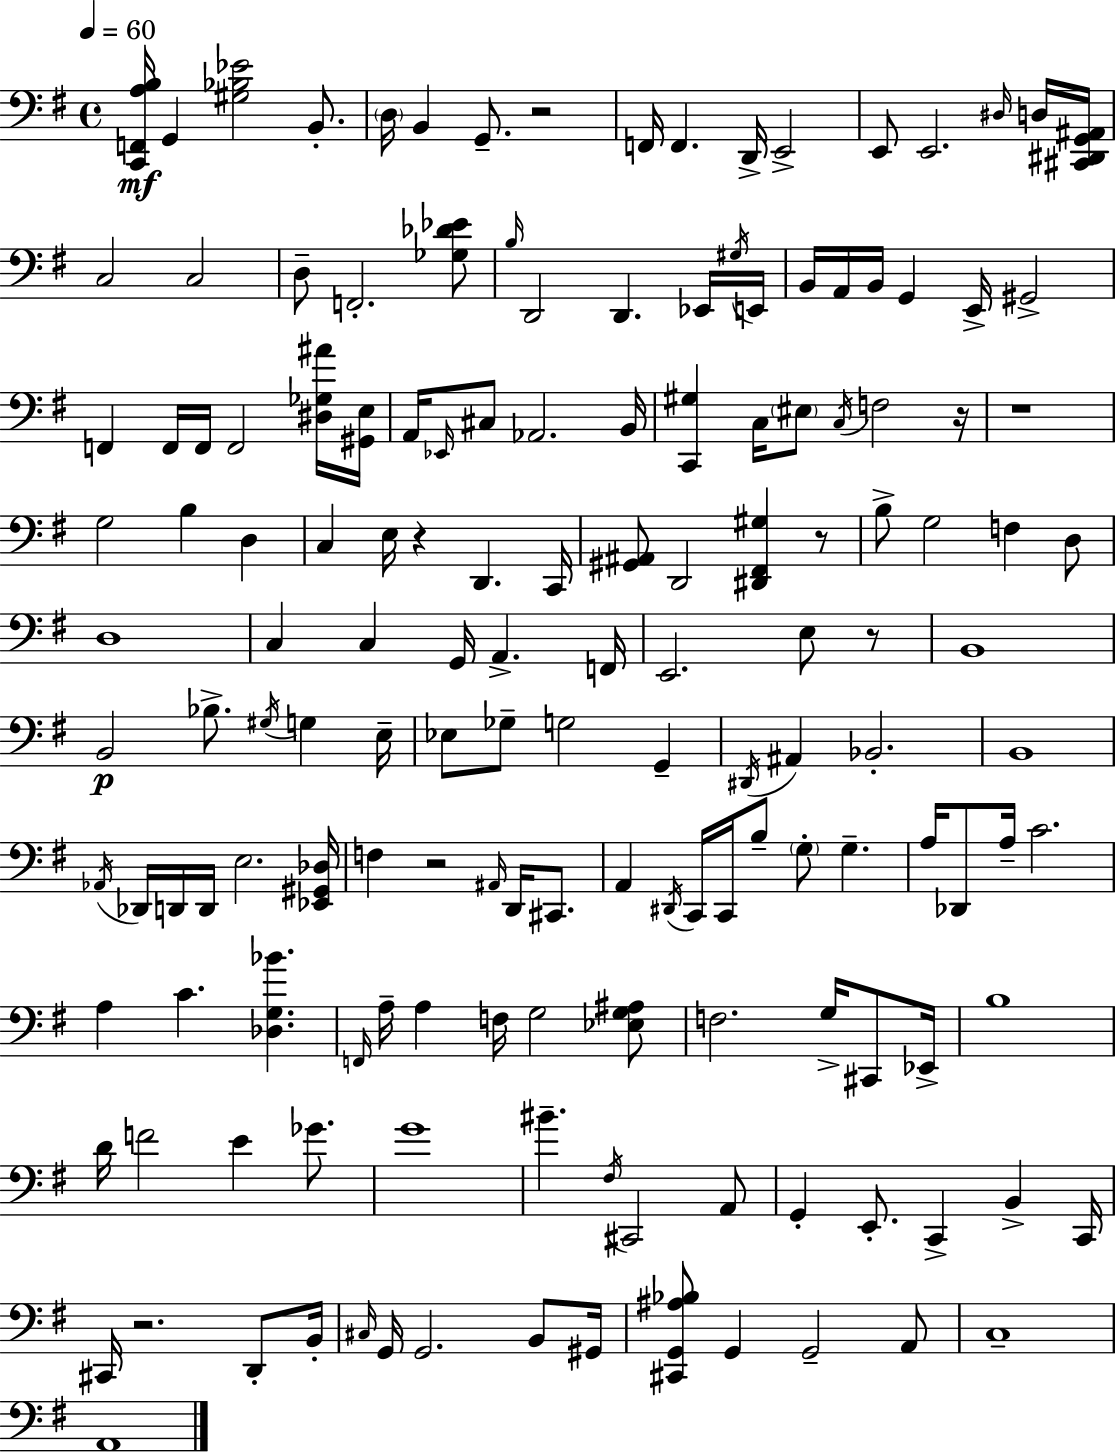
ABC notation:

X:1
T:
M:C
L:1/8
Q:1/4=60
K:Em clef=bass
!mf![C,,=F,,A,B,]/2 G,,2 [^G,_B,_E]4 .=B,,3/2 | D,/2 B,,2 !tenuto!G,,3/2 z4 | =F,,/2 =F,,3 !accent!D,,/2 !accent!E,,4 | E,, E,,6 {^D,/2} =D,/2 [^C,,^D,,G,,^A,,]/2 |
C,4 C,4 | !tenuto!D, .=F,,6 [_G,_D_E] | {B,/2} D,,4 D,,3 _E,,/2 {/^G,/2} =E,,/2 | B,,/2 A,,/2 B,,/2 G,,2 !accent!E,,/2 !accent!^G,,4 |
=F,,2 =F,,/2 =F,,/2 =F,,4 [^D,_G,^A]/2 [^G,,E,]/2 | A,,/2 {_E,,/2} ^C, _A,,6 B,,/2 | [C,,^G,]2 C,/2 ^E, {/C,/2} =F,4 z/2 | z8 |
G,4 B,2 D,2 | C,2 E,/2 z2 D,,3 C,,/2 | [^G,,^A,,] D,,4 [^D,,F,,^G,]2 z | !accent!B, G,4 =F,2 D, |
D,8 | C,2 C,2 G,,/2 !accent!A,,3 =F,,/2 | E,,6 E, z | B,,8 |
!p!B,,4 !accent!_B,3/2 {/^G,/2} =G,2 !tenuto!E,/2 | _E, !tenuto!_G, =G,4 !tenuto!=G,,2 | {/^D,,/2} ^A,,2 ._B,,6 | B,,8 |
{/_A,,/2} _D,,/2 =D,,/2 =D,,/2 E,6 [_E,,^G,,_D,]/2 | =F,2 z4 {^A,,/2} D,,/2 ^C,,3/2 | A,,2 {/^D,,/2} C,,/2 C,,/2 !tenuto!B, .G, !tenuto!G,3 | A,/2 _D,, !tenuto!A,/2 C6 |
A,2 C3 [_D,G,_B]3 | {=F,,/2} !tenuto!A,/2 A,2 =F,/2 G,4 [_E,G,^A,] | =F,6 !accent!G,/2 ^C,, !accent!_E,,/2 | B,8 |
D/2 =F4 E2 _G3/2 | G8 | !tenuto!^B3 {/F,/2} ^C,,4 A,, | .G,,2 .E,,3/2 !accent!C,,2 !accent!B,,2 C,,/2 |
^C,,/2 z6 .D,, .B,,/2 | {^C,/2} G,,/2 G,,6 B,, ^G,,/2 | [^C,,G,,^A,_B,] G,,2 !tenuto!G,,4 =A,, | !tenuto!C,8 |
A,,8 |]